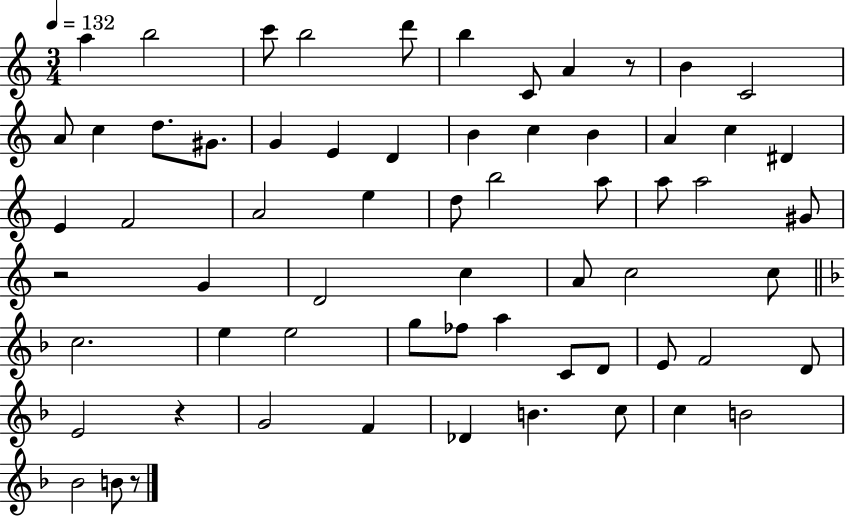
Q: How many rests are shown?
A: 4